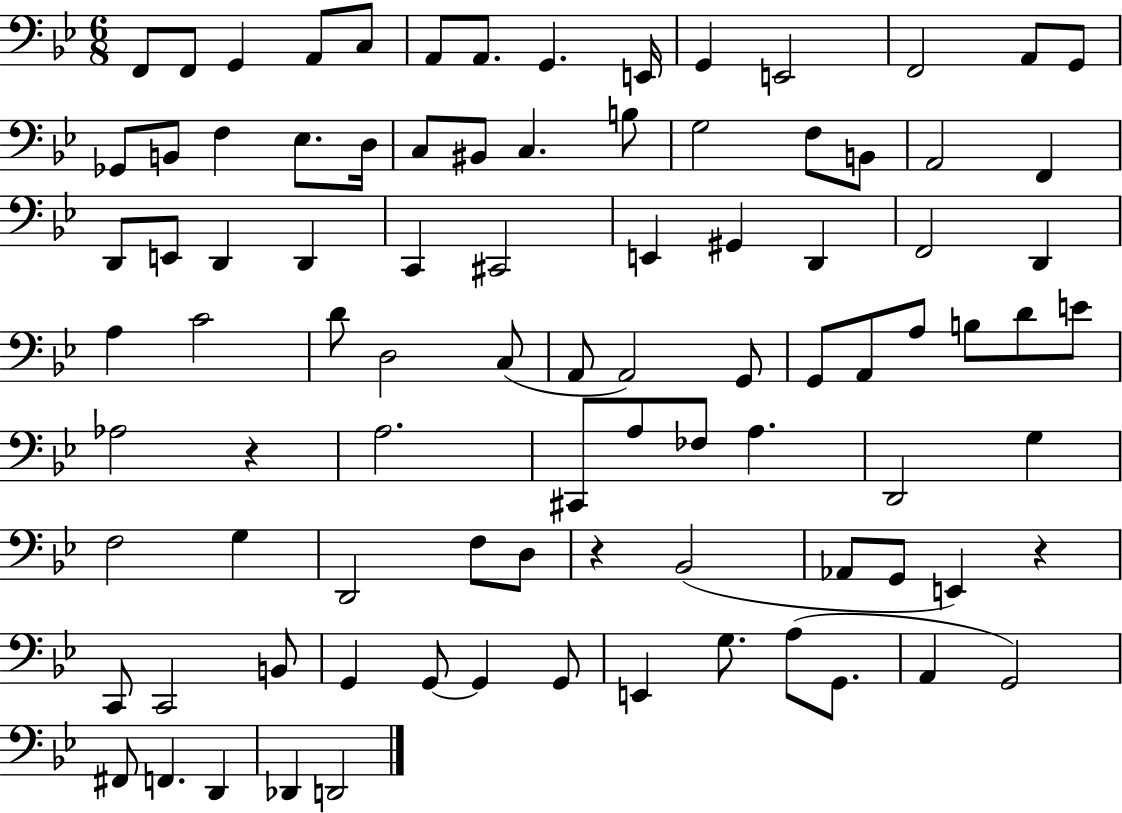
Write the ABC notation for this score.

X:1
T:
M:6/8
L:1/8
K:Bb clef=bass
F,, F,, G,,2 A,, C, | A,, A,,3/2 G,,3 =E,,/2 | G,,2 =E,,4 | F,,4 A,, G,, |
_G,, =B,, F,2 E,3/2 D,/2 | C, ^B,, C,3 =B, | G,4 F, =B,, | A,,4 F,,2 |
D,, =E,, D,,2 D,,2 | C,,2 ^C,,4 | =E,,2 ^G,,2 D,,2 | F,,4 D,,2 |
A,2 C4 | D D,4 (C, | A,, A,,4) G,, | G,, A,, A, =B, D =E |
_A,4 z2 | A,6 | ^C,, A, _F, A,3 | D,,4 G,2 |
F,4 G,2 | D,,4 F, D, | z2 (B,,4 | _A,, G,, =E,,2) z2 |
C,, C,,4 =B,, | G,,2 G,,- G,,2 G,, | =E,,2 G,3/2 (A, G,,3/2 | A,,2 G,,4) |
^F,, =F,,3 D,,2 | _D,,2 =D,,4 |]